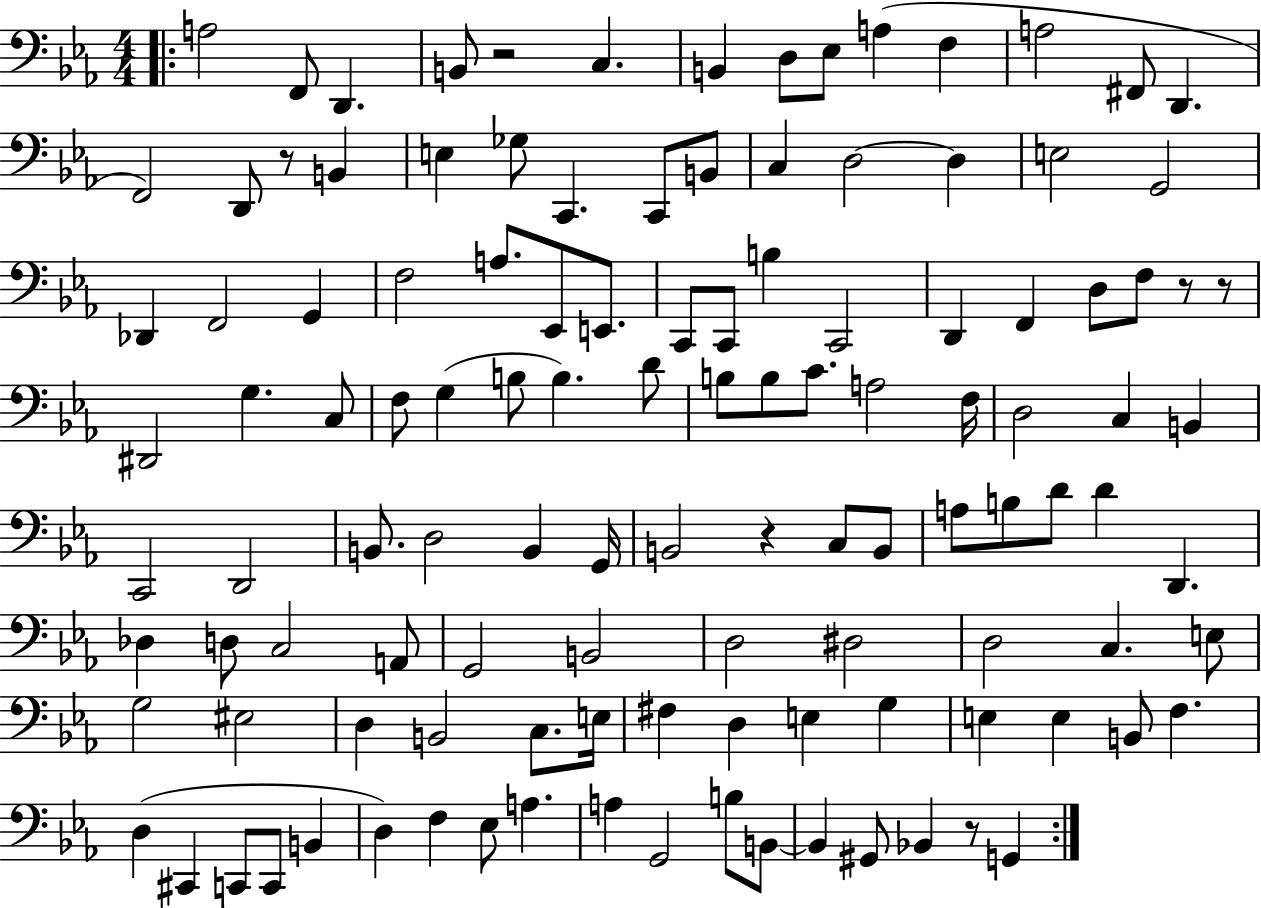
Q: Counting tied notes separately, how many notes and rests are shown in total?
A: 119